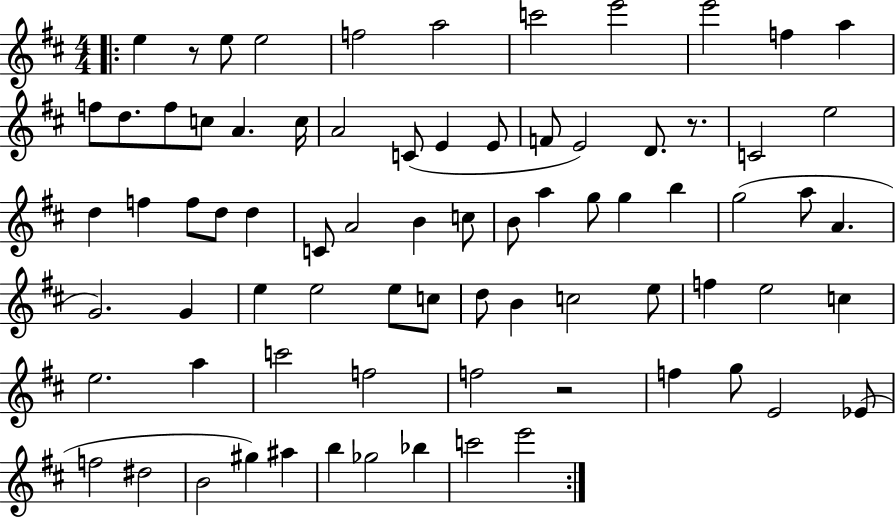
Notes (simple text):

E5/q R/e E5/e E5/h F5/h A5/h C6/h E6/h E6/h F5/q A5/q F5/e D5/e. F5/e C5/e A4/q. C5/s A4/h C4/e E4/q E4/e F4/e E4/h D4/e. R/e. C4/h E5/h D5/q F5/q F5/e D5/e D5/q C4/e A4/h B4/q C5/e B4/e A5/q G5/e G5/q B5/q G5/h A5/e A4/q. G4/h. G4/q E5/q E5/h E5/e C5/e D5/e B4/q C5/h E5/e F5/q E5/h C5/q E5/h. A5/q C6/h F5/h F5/h R/h F5/q G5/e E4/h Eb4/e F5/h D#5/h B4/h G#5/q A#5/q B5/q Gb5/h Bb5/q C6/h E6/h